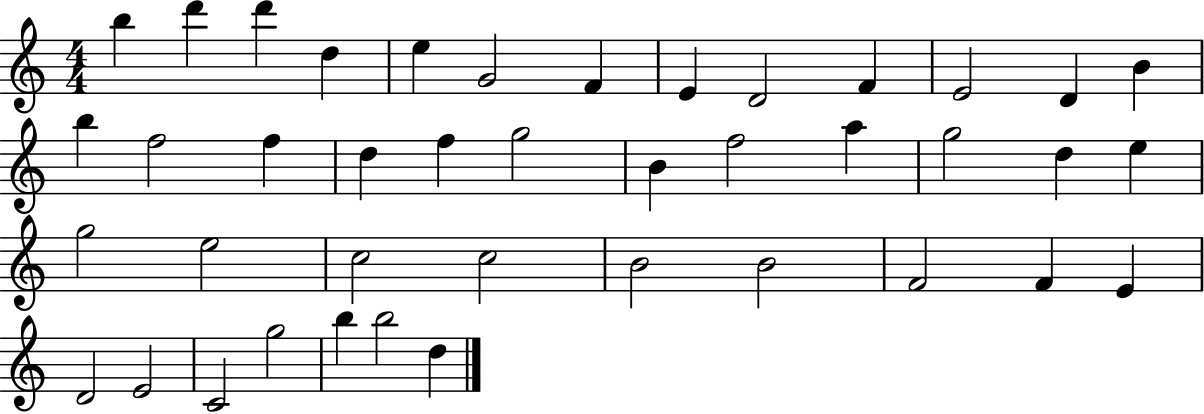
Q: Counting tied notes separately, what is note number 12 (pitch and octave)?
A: D4